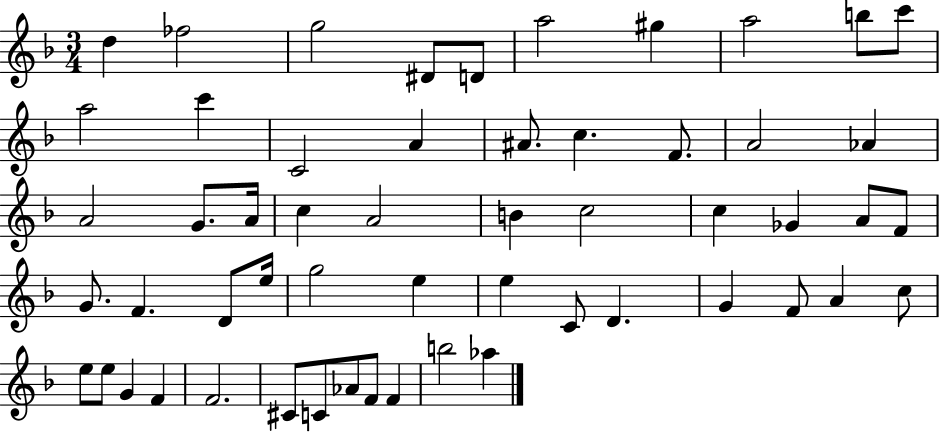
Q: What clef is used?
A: treble